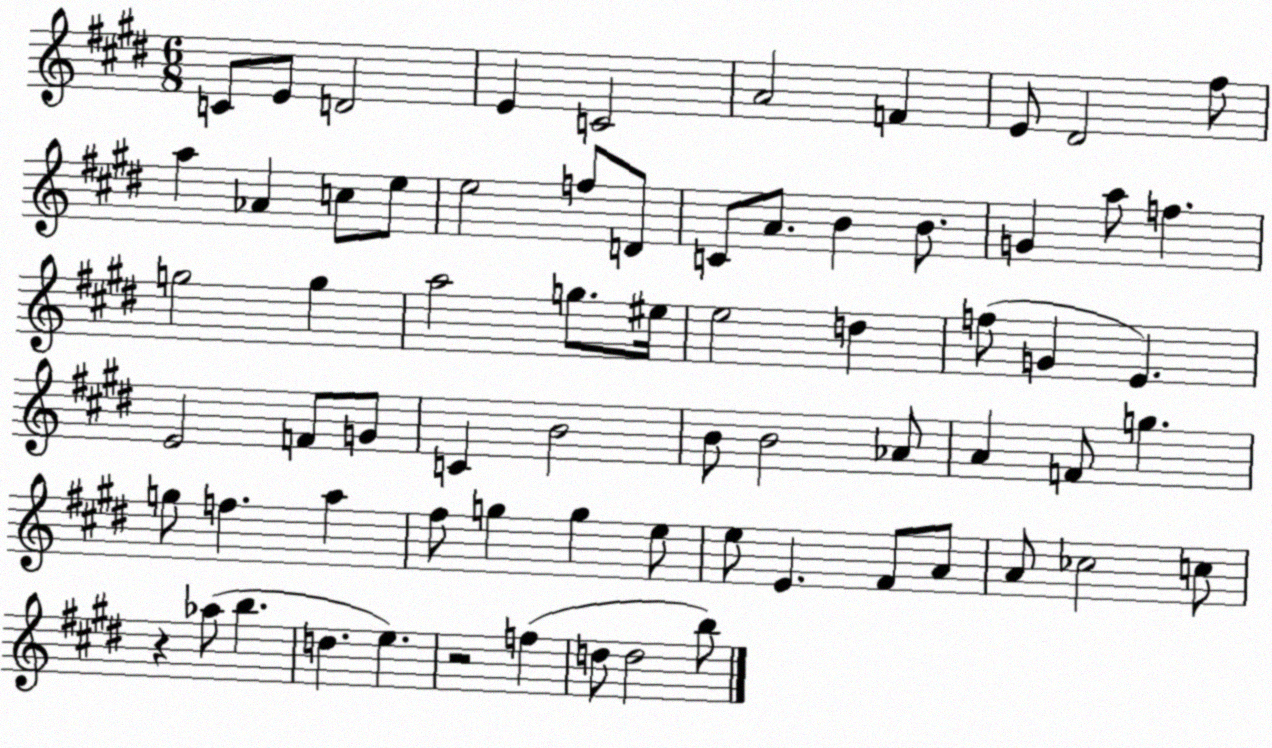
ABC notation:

X:1
T:
M:6/8
L:1/8
K:E
=C E =D4 | E2 =C4 | A4 =F2 | E D4 f |
a2 _A2 =c e | e4 =f =D | =C A3/2 B2 B3/2 | =G2 a =f3 |
=g4 =g2 | a4 =g3/2 ^e/2 | e4 =d2 | (=f =G2 E3) |
E4 =F =G | =C2 B4 | B B4 _A | A2 =F =g3 |
=g =f3 a2 | f =g2 =g2 e | e E3 F A | A _c4 =c |
z2 (_a b3 | =d3 e3) | z4 (=f2 | =d =d4 b) |]